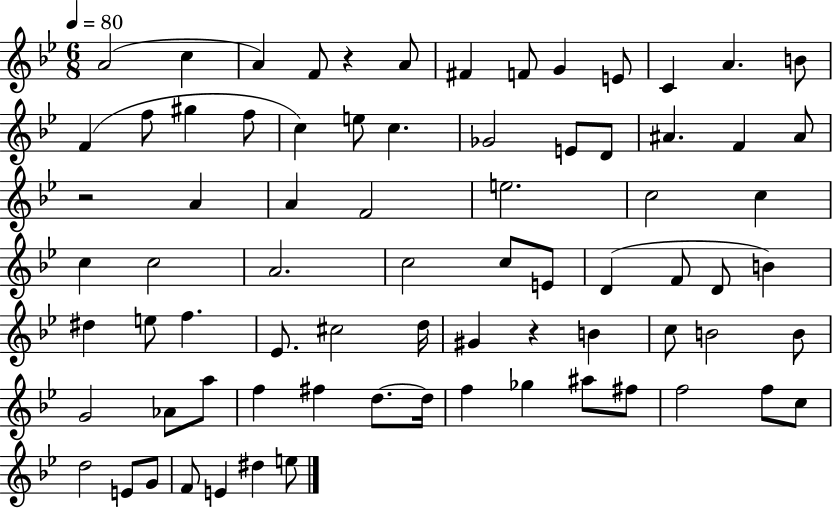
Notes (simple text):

A4/h C5/q A4/q F4/e R/q A4/e F#4/q F4/e G4/q E4/e C4/q A4/q. B4/e F4/q F5/e G#5/q F5/e C5/q E5/e C5/q. Gb4/h E4/e D4/e A#4/q. F4/q A#4/e R/h A4/q A4/q F4/h E5/h. C5/h C5/q C5/q C5/h A4/h. C5/h C5/e E4/e D4/q F4/e D4/e B4/q D#5/q E5/e F5/q. Eb4/e. C#5/h D5/s G#4/q R/q B4/q C5/e B4/h B4/e G4/h Ab4/e A5/e F5/q F#5/q D5/e. D5/s F5/q Gb5/q A#5/e F#5/e F5/h F5/e C5/e D5/h E4/e G4/e F4/e E4/q D#5/q E5/e